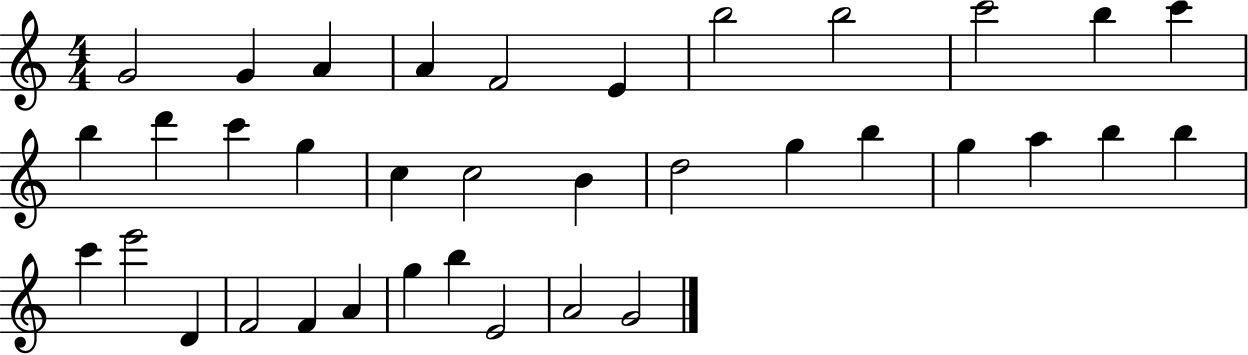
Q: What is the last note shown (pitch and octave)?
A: G4